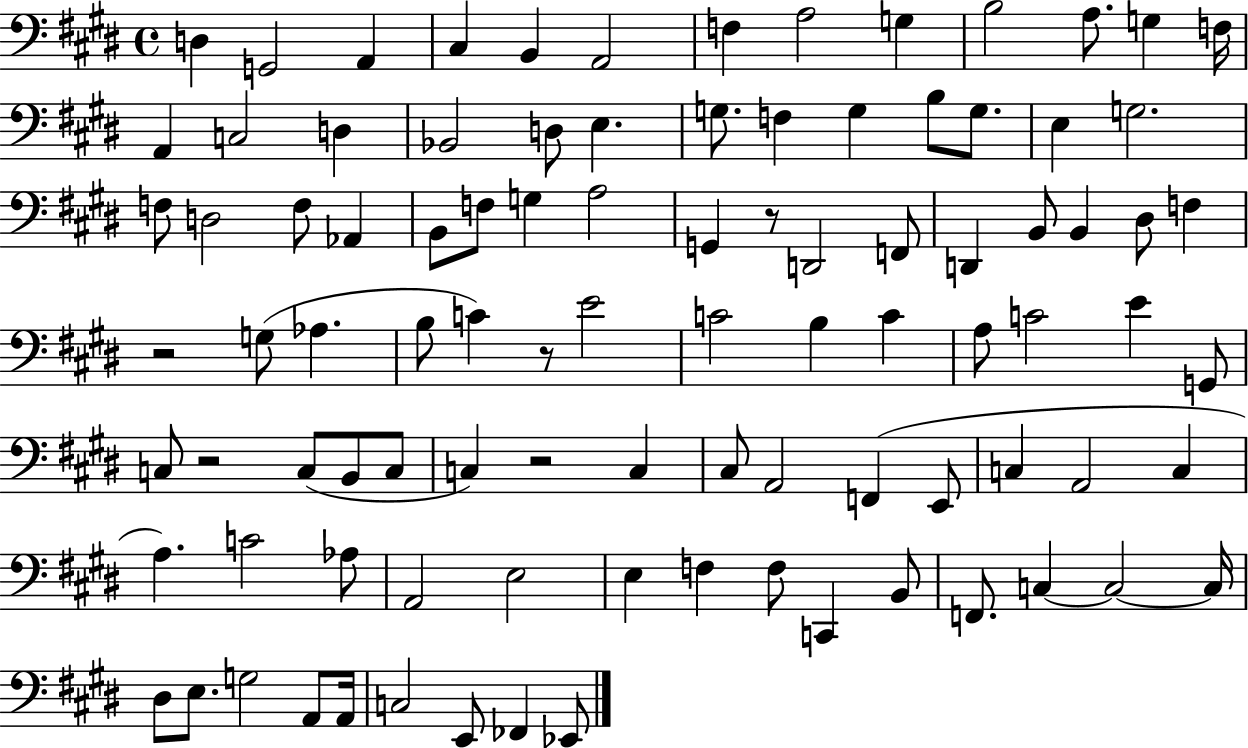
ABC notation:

X:1
T:
M:C
L:1/8
K:E clef=bass
=D,2 =G,,4 A,,2 | C,2 B,,2 A,,4 | =F,2 A,4 =G,2 | B,4 A,3/2 =G,2 =F,/2 |
A,,2 =C,4 =D,2 | _B,,4 =D, E,3 | =G,3/2 =F,2 =G,2 B, =G,3/2 | E,2 =G,6 |
=F, =D,4 =F, _A,,2 | B,, =F, =G,2 A,4 | =G,,2 z =D,,4 =F,, | =D,,2 B,, B,,2 ^D, =F,2 |
z4 (=G, _A,3 | B, =C2) z E4 | =C4 B,2 =C2 | A, =C4 E2 =G,, |
=C, z4 (=C, B,, =C, | =C,2) z4 =C,2 | C, A,,4 (=F,,2 E,, | =C,2 A,,4 =C,2 |
A,3) =C4 _A, | A,,4 E,4 | E,2 =F,2 =F, =C,,2 B,, | =F,,3/2 =C,2- =C,4- =C,/2 |
D, E,3/2 =G,4 A,, A,,/2 | =C,4 E,, _F,,2 _E,, |]